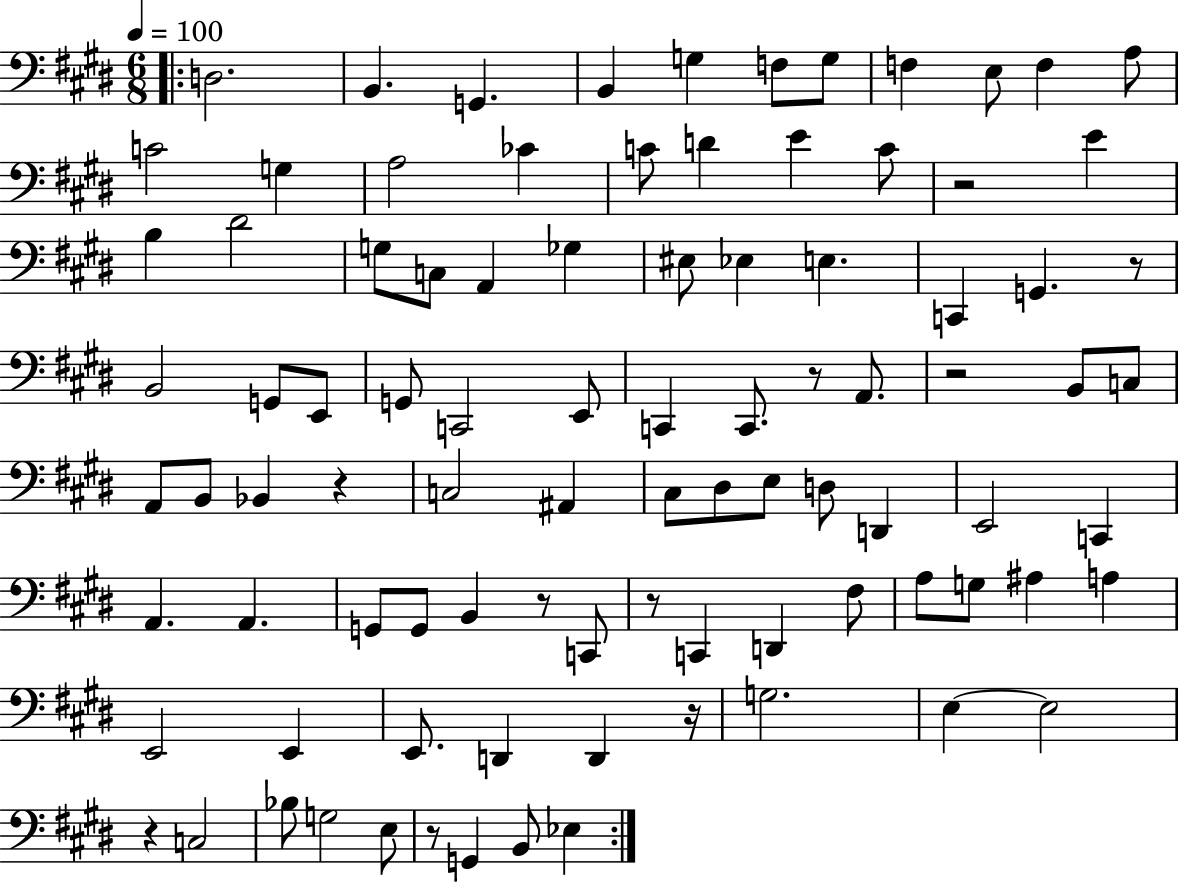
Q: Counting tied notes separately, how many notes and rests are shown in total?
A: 92